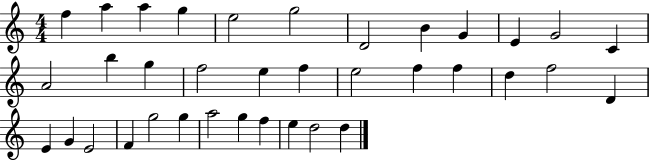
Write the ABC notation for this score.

X:1
T:
M:4/4
L:1/8
K:C
f2 a2 a2 g2 | e4 g4 | D4 B2 G2 | E2 G4 C2 |
A4 b2 g2 | f4 e2 f2 | e4 f2 f2 | d2 f4 D2 |
E2 G2 E4 | F2 g4 g2 | a4 g2 f2 | e2 d4 d2 |]